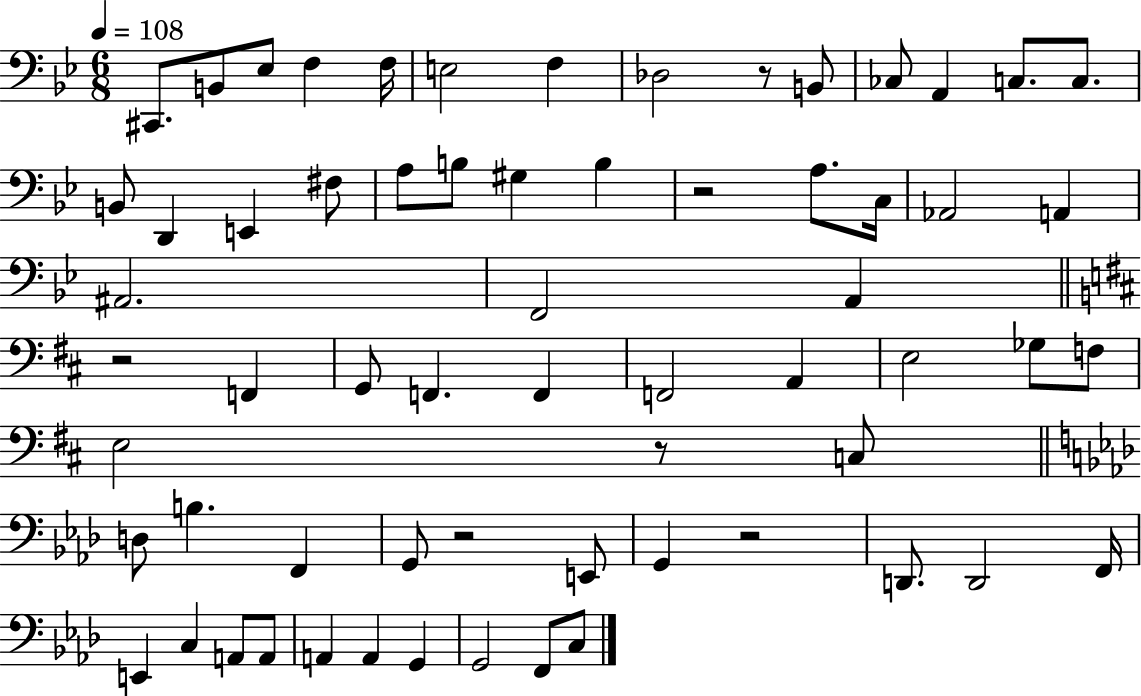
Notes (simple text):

C#2/e. B2/e Eb3/e F3/q F3/s E3/h F3/q Db3/h R/e B2/e Cb3/e A2/q C3/e. C3/e. B2/e D2/q E2/q F#3/e A3/e B3/e G#3/q B3/q R/h A3/e. C3/s Ab2/h A2/q A#2/h. F2/h A2/q R/h F2/q G2/e F2/q. F2/q F2/h A2/q E3/h Gb3/e F3/e E3/h R/e C3/e D3/e B3/q. F2/q G2/e R/h E2/e G2/q R/h D2/e. D2/h F2/s E2/q C3/q A2/e A2/e A2/q A2/q G2/q G2/h F2/e C3/e